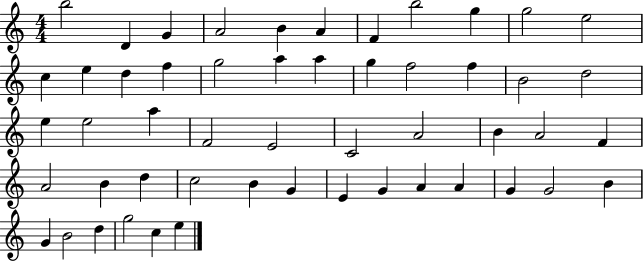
{
  \clef treble
  \numericTimeSignature
  \time 4/4
  \key c \major
  b''2 d'4 g'4 | a'2 b'4 a'4 | f'4 b''2 g''4 | g''2 e''2 | \break c''4 e''4 d''4 f''4 | g''2 a''4 a''4 | g''4 f''2 f''4 | b'2 d''2 | \break e''4 e''2 a''4 | f'2 e'2 | c'2 a'2 | b'4 a'2 f'4 | \break a'2 b'4 d''4 | c''2 b'4 g'4 | e'4 g'4 a'4 a'4 | g'4 g'2 b'4 | \break g'4 b'2 d''4 | g''2 c''4 e''4 | \bar "|."
}